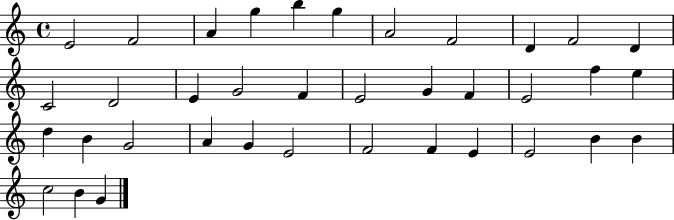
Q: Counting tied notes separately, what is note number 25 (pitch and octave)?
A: G4